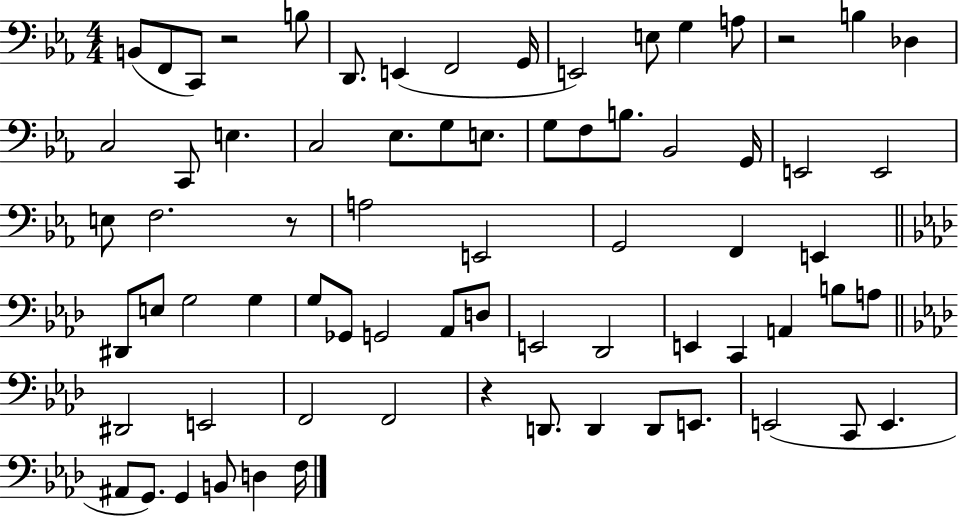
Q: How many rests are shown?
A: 4